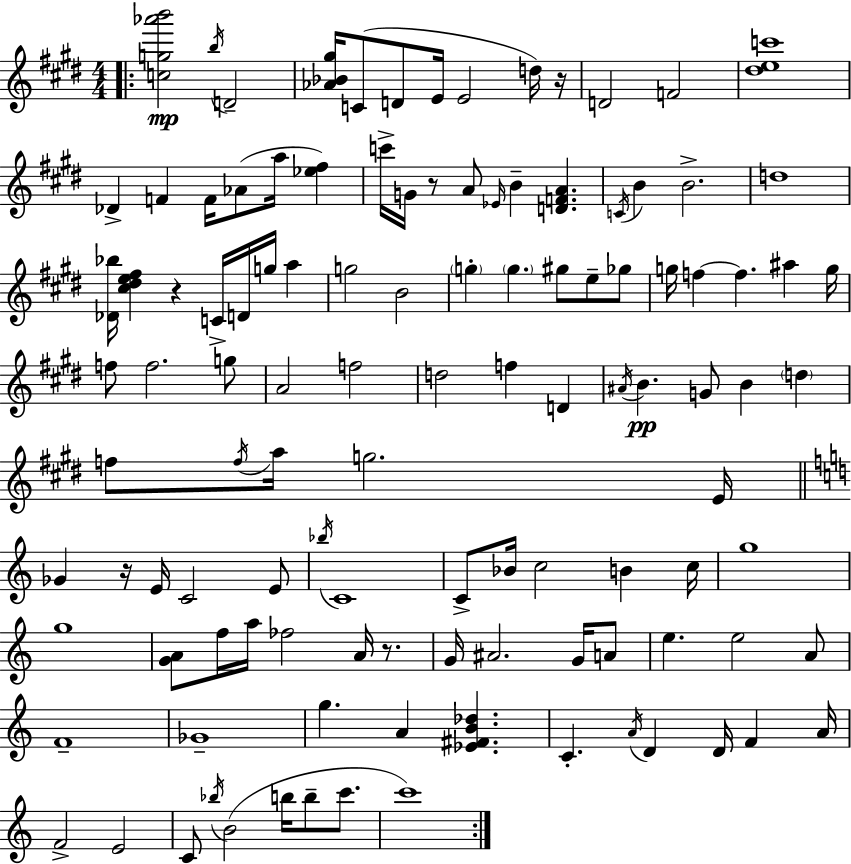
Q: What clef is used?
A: treble